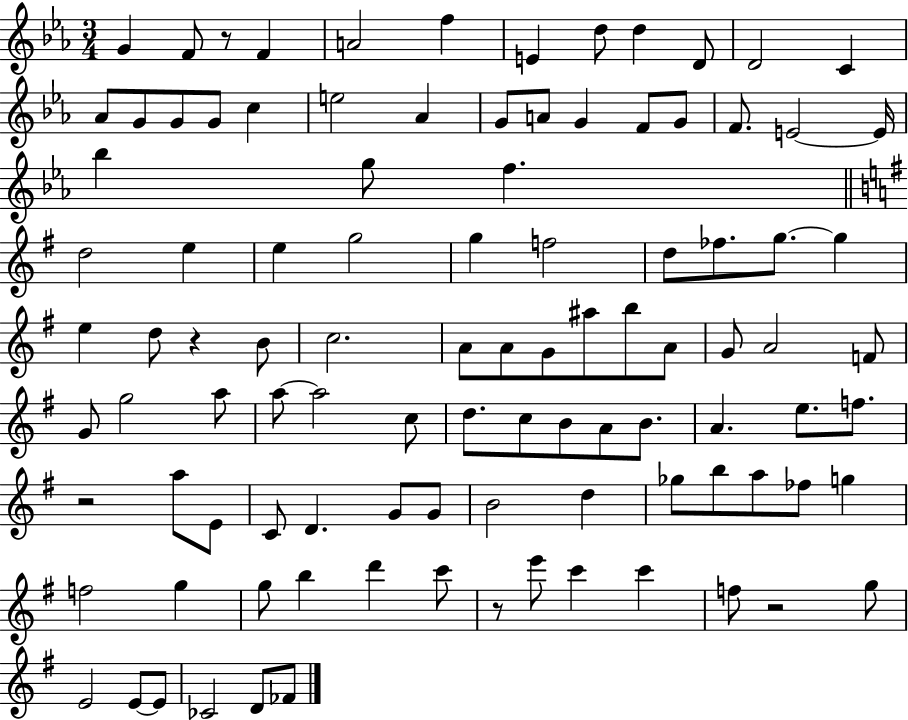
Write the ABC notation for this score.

X:1
T:
M:3/4
L:1/8
K:Eb
G2 F z F2 | =A4 f2 | =E2 d d2 D | D4 C2 |
A G G G c2 | =e4 A2 | G =A G2 F G | F3/2 =E4- =E/2 |
b2 g f3 ||
K:G
d4 e2 | e2 g4 | g2 =f4 | d _f3/2 g3/2- g2 |
e2 d z2 B | c6 | A A G ^a b =A | G A4 =F |
G g4 a | a- a4 c | d3/2 c B A B3/2 | A3 e3/2 =f3/2 |
z4 a E | C D3 G G | B4 d2 | _g b a _f =g2 |
=f4 g2 | g b2 d'2 c' | z e' c'2 c'2 | =f z4 g |
E4 E- E | _C4 D _F |]